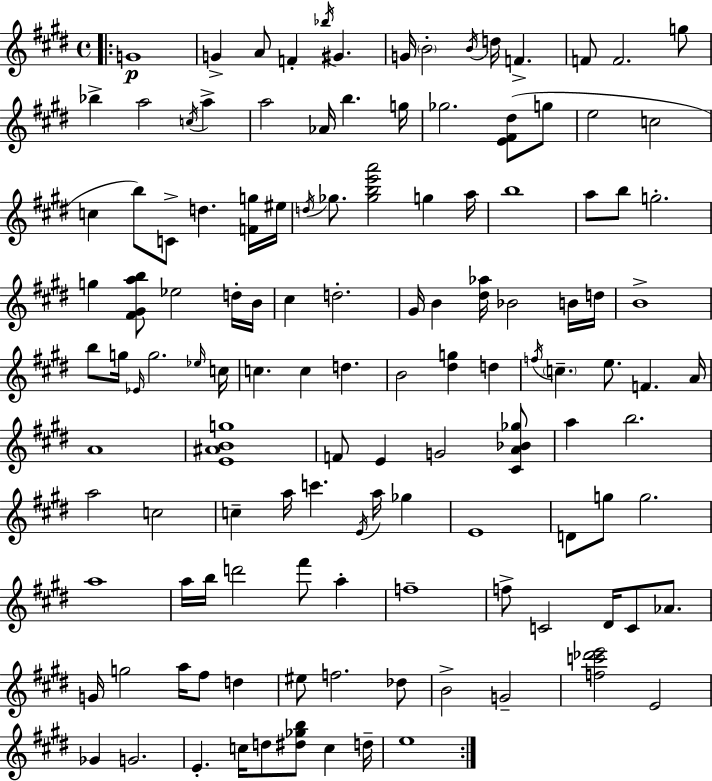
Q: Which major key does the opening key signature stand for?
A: E major